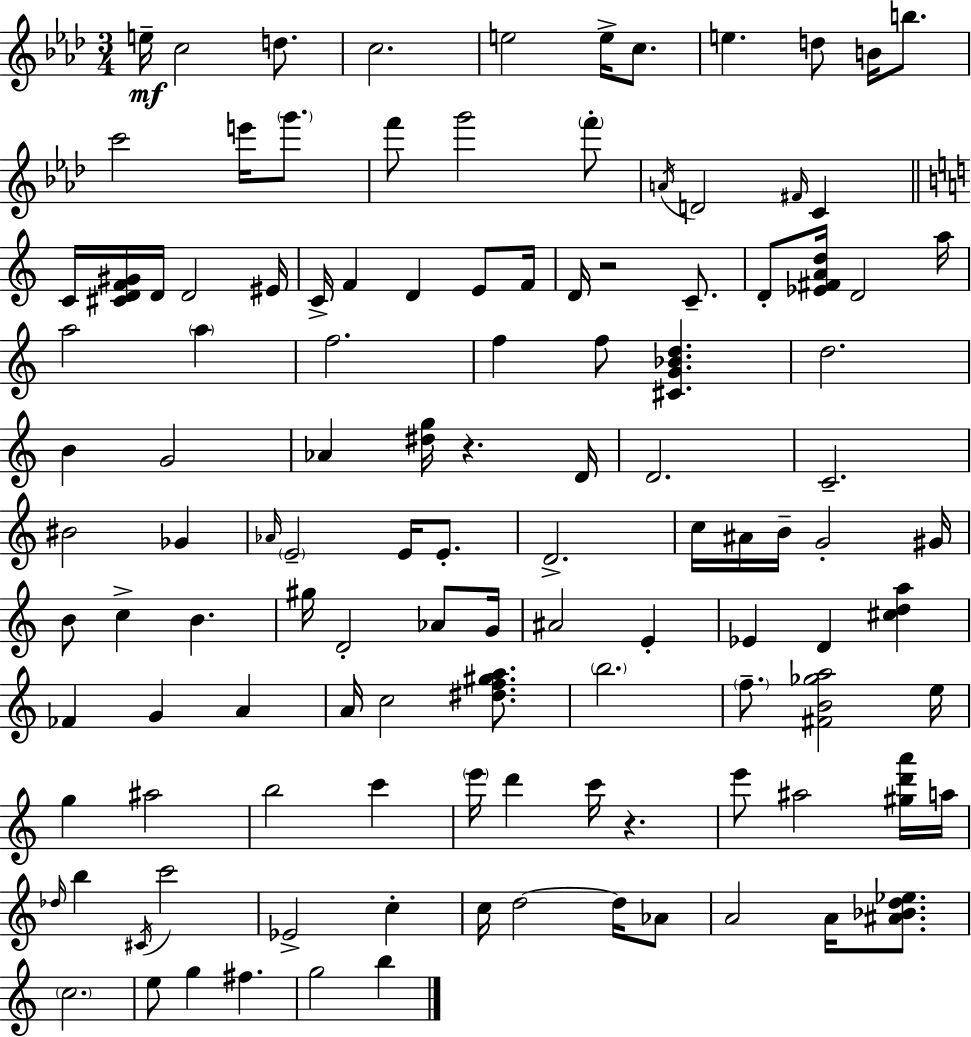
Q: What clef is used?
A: treble